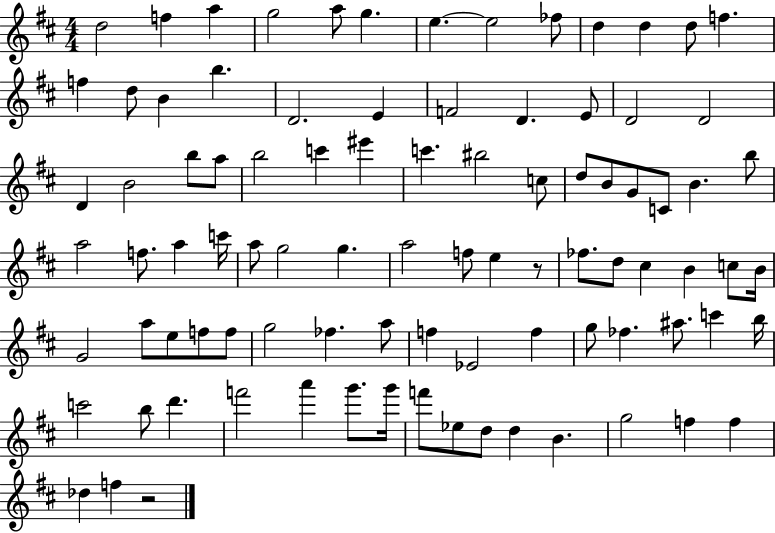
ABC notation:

X:1
T:
M:4/4
L:1/8
K:D
d4 =f2 a2 | g4 a g3 | e3- e4 _f | d2 d2 d =f3 |
=f2 d B2 b3 | D6 E2 | =F4 D3 E | D4 D4 |
D2 B4 b a | b4 =c'2 ^e'2 | =c'3 ^b4 =c | d B G =C B3 b |
a4 =f3/2 a2 =c'/2 | a g4 g3 | a4 =f e2 z | _f3/2 d c2 B2 =c B/2 |
G4 a e =f =f | g4 _f3 a | =f2 _E4 =f2 | g _f3 ^a3/2 =c'2 b/2 |
=c'4 b d'3 | =f'4 a'2 g'3/2 g'/2 | =f' _e d d2 B3 | g4 =f2 =f2 |
_d2 =f2 z4 |]